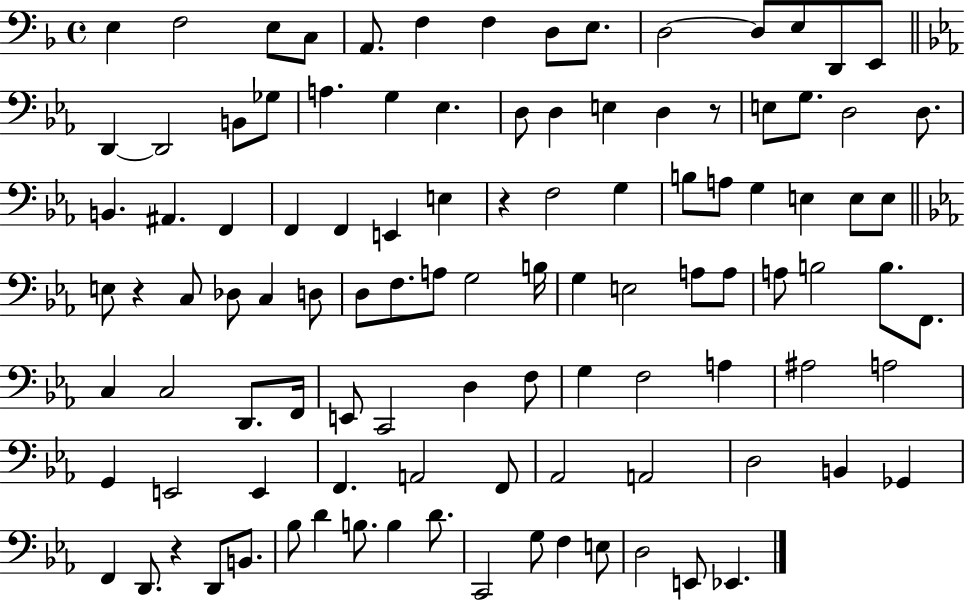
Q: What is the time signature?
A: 4/4